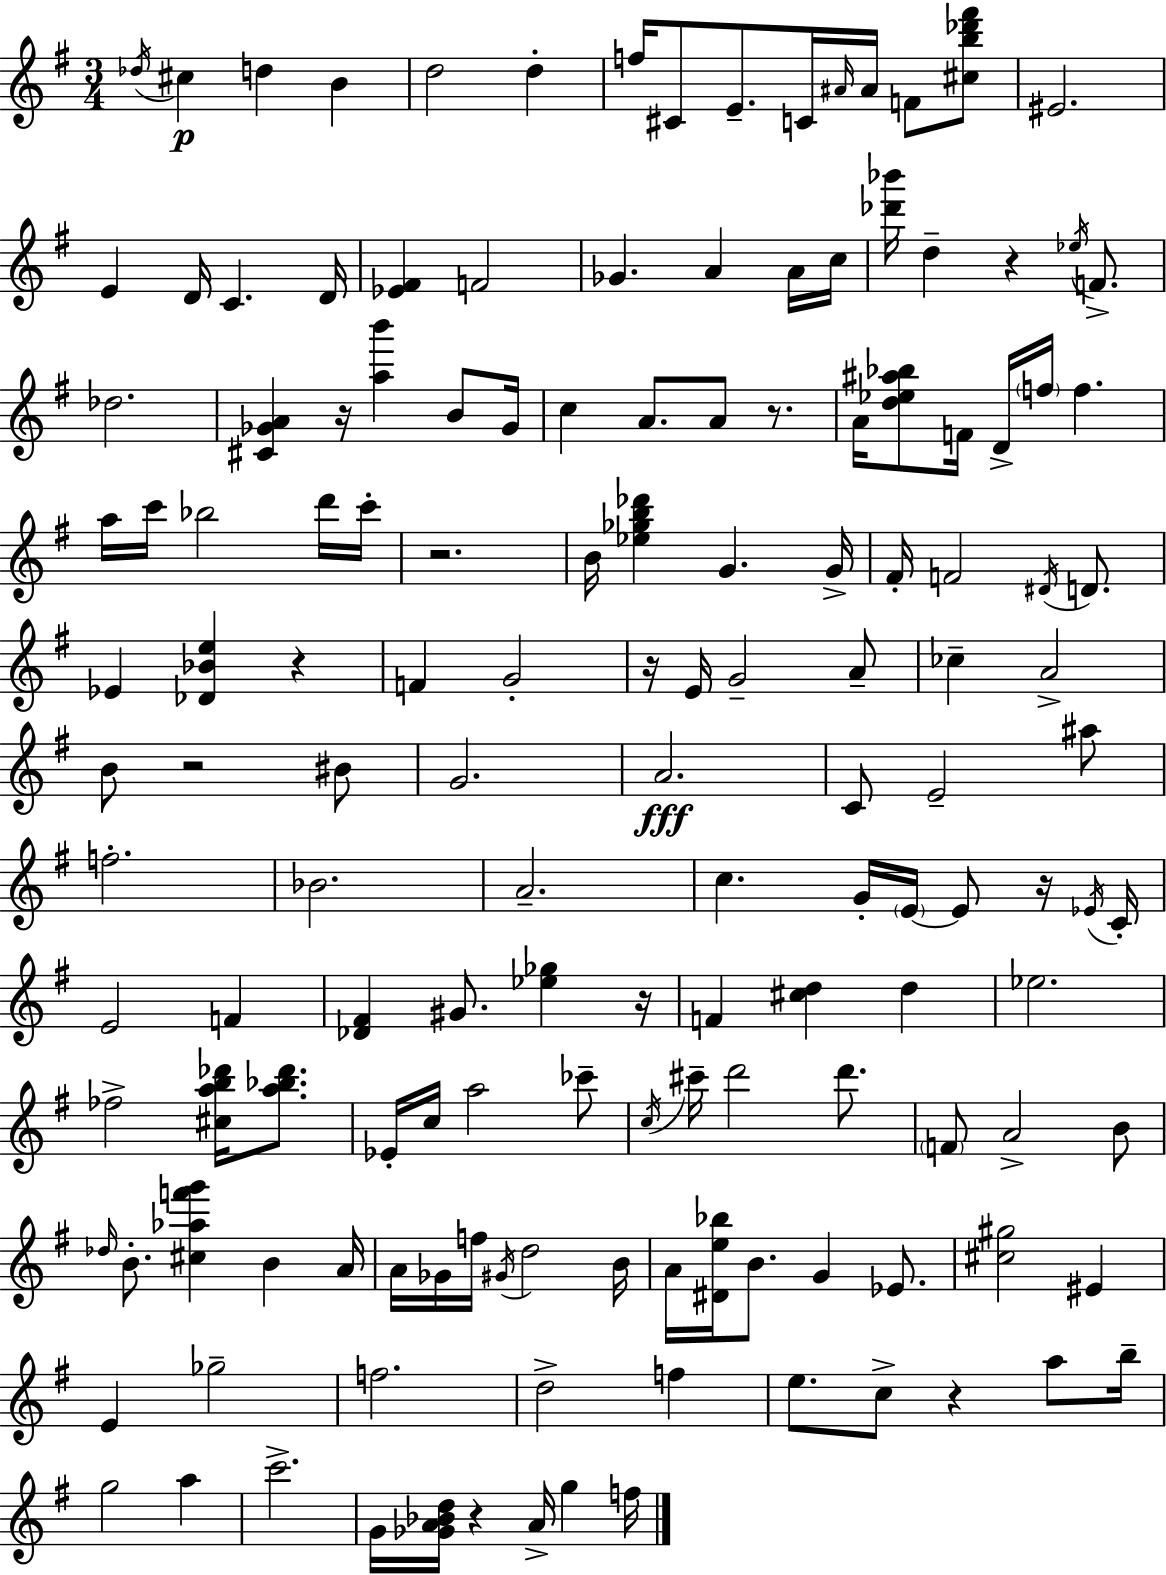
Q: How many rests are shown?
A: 11